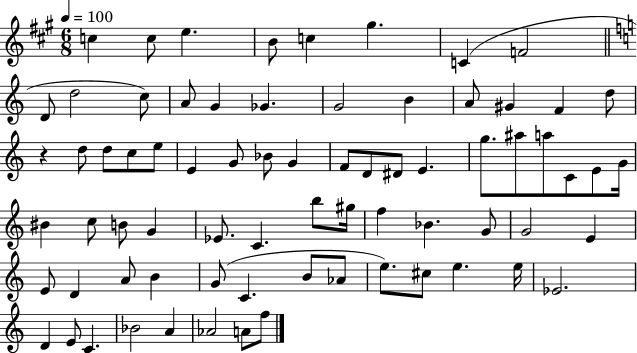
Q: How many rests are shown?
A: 1